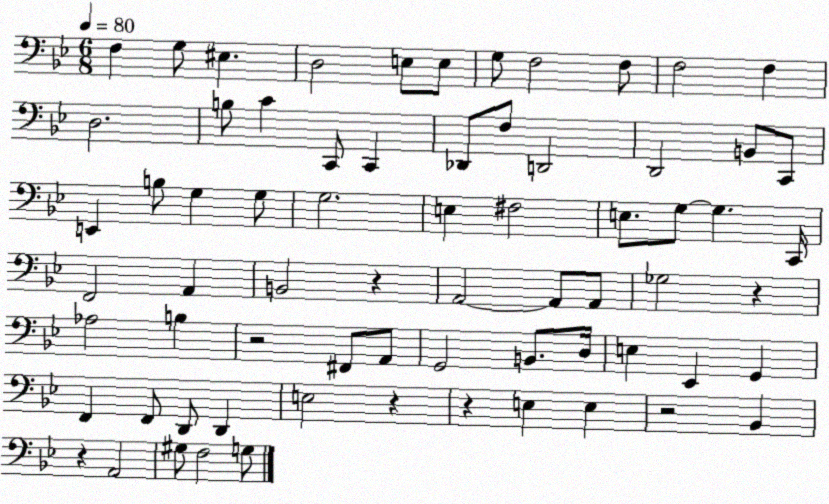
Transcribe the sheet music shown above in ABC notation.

X:1
T:
M:6/8
L:1/8
Q:1/4=80
K:Bb clef=bass
F,2 G, ^E,3 | D,4 =E, =E, | G, F,4 F, | F,4 F,2 |
D,6 | =B, C2 C,, C,,2 | _D,, F, =D,,4 | D,,4 =B,, C,, |
=E,,2 =B, G,2 G, | G,6 | =E,2 ^F,4 | =E,3/2 G,- G,3 C,,/2 |
F,,4 A,,2 | =B,,4 z2 | A,,4- A,, A,, | _G,4 z2 |
_A,4 =B,2 | z4 ^F,, A,, | G,,4 =B,,3/2 D,/2 | =E,2 _E,,2 G,,2 |
F,,2 F,, D,, D,,2 | =E,4 z2 | z2 =E,2 =E,2 | z4 B,,2 |
z2 A,,4 | ^G, F,4 =G, |]